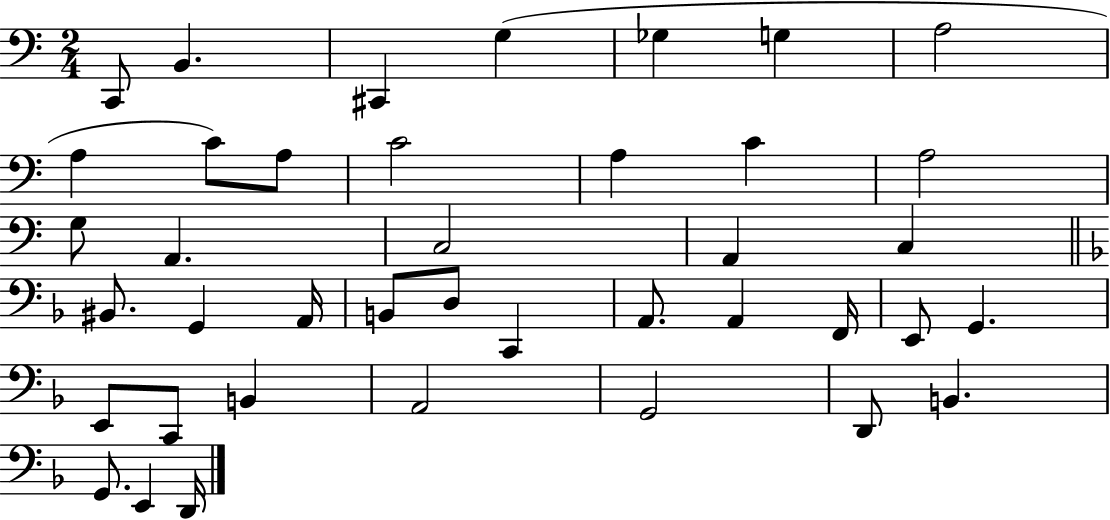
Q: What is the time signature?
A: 2/4